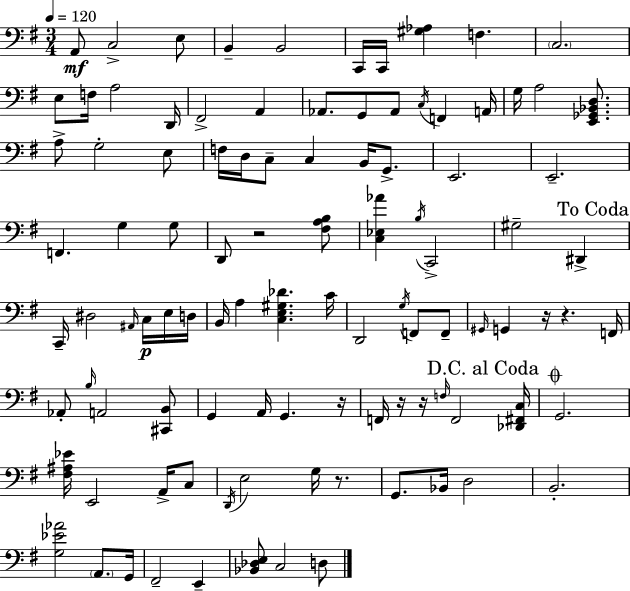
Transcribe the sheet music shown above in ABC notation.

X:1
T:
M:3/4
L:1/8
Q:1/4=120
K:G clef=bass
!mf!A,, !accent!C,4 E, | !tenuto!B,,2 B,,4 | C,,/2 C,,/2 [^G,_A,]2 =F,3 | C,6 |
E, =F,/2 A,4 D,,/2 | !accent!F,,4 A,,2 | _A,,3/2 G,, _A,, {/C,/2} =F,,2 =A,,/2 | G,/2 A,4 [E,,_G,,_B,,D,]3/2 |
!accent!A, .G,4 E, | =F,/2 D,/2 !tenuto!C, C,2 B,,/2 !accent!G,,3/2 | E,,6 | !tenuto!E,,6 |
=F,,3 G,2 G, | D,, z4 [F,A,B,] | [C,_E,_A]2 {/B,/2} !accent!C,,4 | !tenuto!^G,4 !accent!^D,,2 "^To Coda"|
!tenuto!C,,/2 ^D,4 {^A,,/2} !p!C,/2 E,/2 =D,/2 | B,,/2 A,2 [C,E,^G,_D]3 C/2 | D,,4 {/G,/2} =F,, !tenuto!=F,, | {^G,,/2} =G,,2 z/2 z3 =F,,/2 |
._A,, {B,/2} =A,,4 [^C,,B,,] | G,,2 A,,/2 G,,3 z/2 | =F,,/2 z/2 z/2 {=F,/2} =F,,4 [_D,,^F,,C,]/2 "^D.C. al Coda"| !coda!G,,6 |
[F,^A,_E]/2 =E,,4 !accent!=A,,/2 C, | {/D,,/2} E,4 G,/2 z3/2 | G,,3/2 _B,,/2 D,4 | .B,,6 |
[G,_E_A]4 =A,,3/2 G,,/2 | !tenuto!F,,4 !tenuto!E,,2 | [_B,,_D,E,] C,4 =D, |]